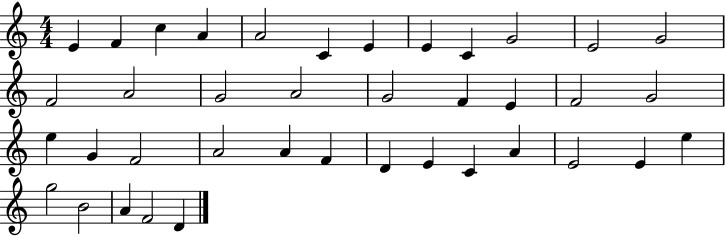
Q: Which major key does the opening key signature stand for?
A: C major